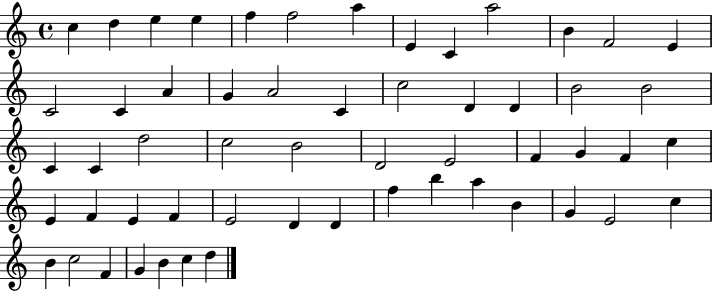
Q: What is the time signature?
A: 4/4